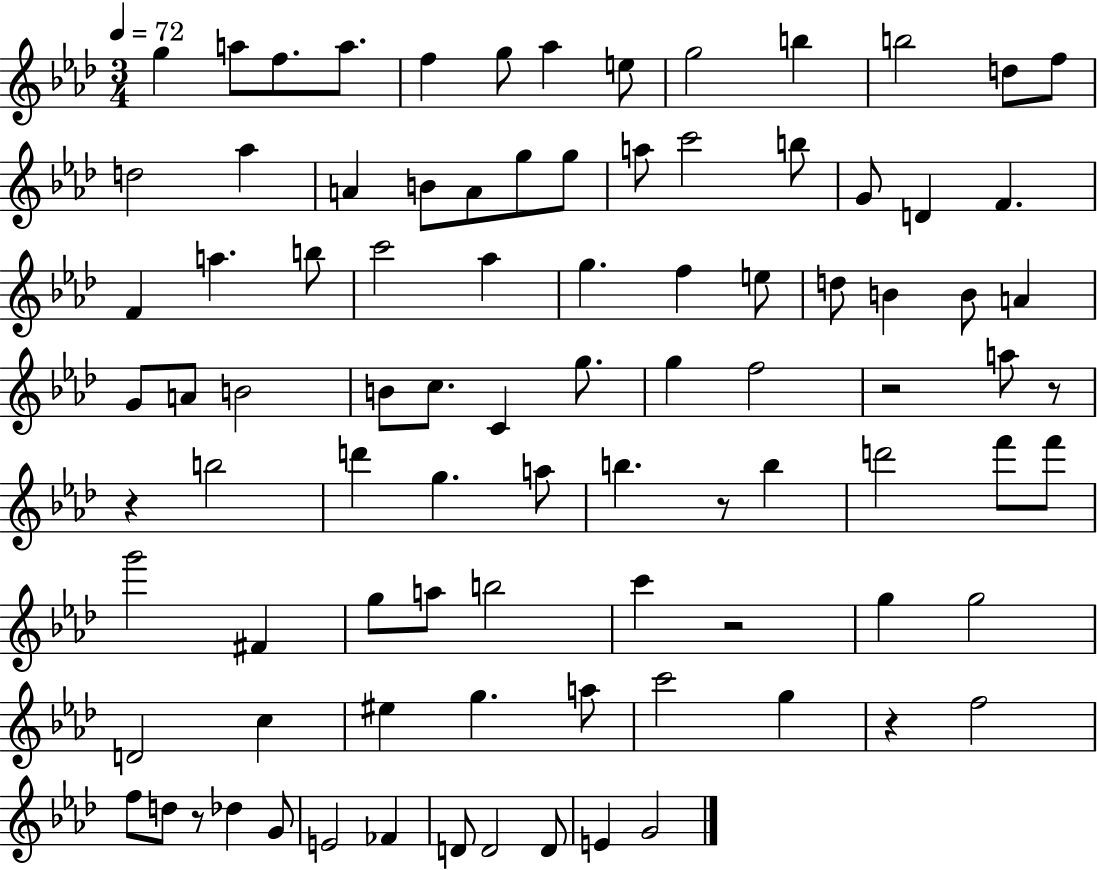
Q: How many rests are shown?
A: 7